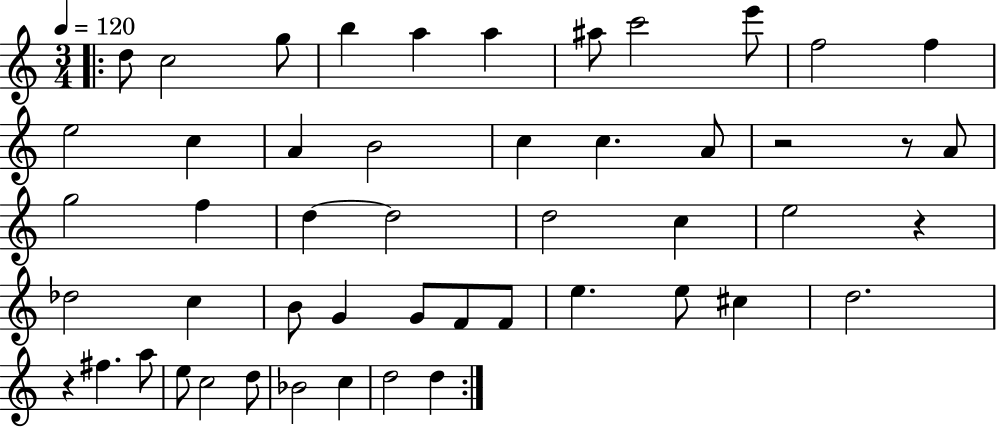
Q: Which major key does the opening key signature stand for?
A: C major